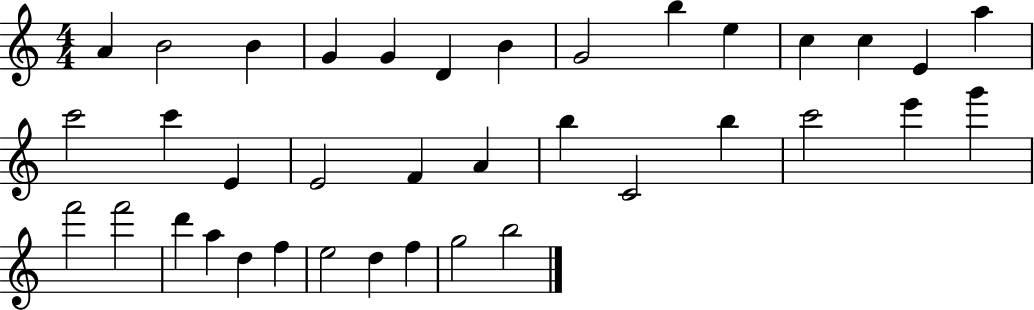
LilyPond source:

{
  \clef treble
  \numericTimeSignature
  \time 4/4
  \key c \major
  a'4 b'2 b'4 | g'4 g'4 d'4 b'4 | g'2 b''4 e''4 | c''4 c''4 e'4 a''4 | \break c'''2 c'''4 e'4 | e'2 f'4 a'4 | b''4 c'2 b''4 | c'''2 e'''4 g'''4 | \break f'''2 f'''2 | d'''4 a''4 d''4 f''4 | e''2 d''4 f''4 | g''2 b''2 | \break \bar "|."
}